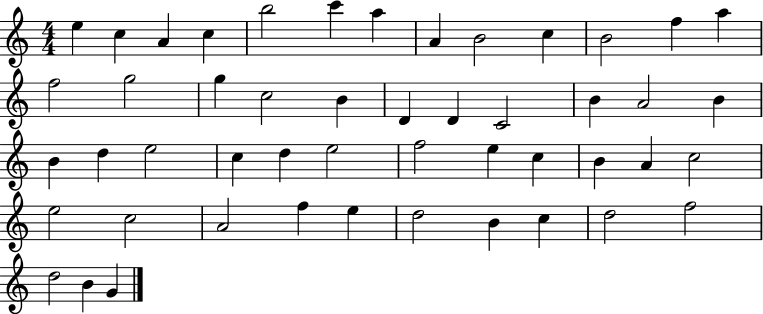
X:1
T:
M:4/4
L:1/8
K:C
e2 c2 A2 c2 | b4 c'2 a2 | A2 B4 c2 | B4 f2 a2 |
f4 g4 | g2 c4 B2 | D2 D2 C4 | B2 A4 B2 |
B2 d2 e4 | c2 d2 e4 | f4 e2 c2 | B2 A2 c4 |
e4 c4 | A4 f2 e2 | d4 B2 c2 | d4 f4 |
d4 B2 G2 |]